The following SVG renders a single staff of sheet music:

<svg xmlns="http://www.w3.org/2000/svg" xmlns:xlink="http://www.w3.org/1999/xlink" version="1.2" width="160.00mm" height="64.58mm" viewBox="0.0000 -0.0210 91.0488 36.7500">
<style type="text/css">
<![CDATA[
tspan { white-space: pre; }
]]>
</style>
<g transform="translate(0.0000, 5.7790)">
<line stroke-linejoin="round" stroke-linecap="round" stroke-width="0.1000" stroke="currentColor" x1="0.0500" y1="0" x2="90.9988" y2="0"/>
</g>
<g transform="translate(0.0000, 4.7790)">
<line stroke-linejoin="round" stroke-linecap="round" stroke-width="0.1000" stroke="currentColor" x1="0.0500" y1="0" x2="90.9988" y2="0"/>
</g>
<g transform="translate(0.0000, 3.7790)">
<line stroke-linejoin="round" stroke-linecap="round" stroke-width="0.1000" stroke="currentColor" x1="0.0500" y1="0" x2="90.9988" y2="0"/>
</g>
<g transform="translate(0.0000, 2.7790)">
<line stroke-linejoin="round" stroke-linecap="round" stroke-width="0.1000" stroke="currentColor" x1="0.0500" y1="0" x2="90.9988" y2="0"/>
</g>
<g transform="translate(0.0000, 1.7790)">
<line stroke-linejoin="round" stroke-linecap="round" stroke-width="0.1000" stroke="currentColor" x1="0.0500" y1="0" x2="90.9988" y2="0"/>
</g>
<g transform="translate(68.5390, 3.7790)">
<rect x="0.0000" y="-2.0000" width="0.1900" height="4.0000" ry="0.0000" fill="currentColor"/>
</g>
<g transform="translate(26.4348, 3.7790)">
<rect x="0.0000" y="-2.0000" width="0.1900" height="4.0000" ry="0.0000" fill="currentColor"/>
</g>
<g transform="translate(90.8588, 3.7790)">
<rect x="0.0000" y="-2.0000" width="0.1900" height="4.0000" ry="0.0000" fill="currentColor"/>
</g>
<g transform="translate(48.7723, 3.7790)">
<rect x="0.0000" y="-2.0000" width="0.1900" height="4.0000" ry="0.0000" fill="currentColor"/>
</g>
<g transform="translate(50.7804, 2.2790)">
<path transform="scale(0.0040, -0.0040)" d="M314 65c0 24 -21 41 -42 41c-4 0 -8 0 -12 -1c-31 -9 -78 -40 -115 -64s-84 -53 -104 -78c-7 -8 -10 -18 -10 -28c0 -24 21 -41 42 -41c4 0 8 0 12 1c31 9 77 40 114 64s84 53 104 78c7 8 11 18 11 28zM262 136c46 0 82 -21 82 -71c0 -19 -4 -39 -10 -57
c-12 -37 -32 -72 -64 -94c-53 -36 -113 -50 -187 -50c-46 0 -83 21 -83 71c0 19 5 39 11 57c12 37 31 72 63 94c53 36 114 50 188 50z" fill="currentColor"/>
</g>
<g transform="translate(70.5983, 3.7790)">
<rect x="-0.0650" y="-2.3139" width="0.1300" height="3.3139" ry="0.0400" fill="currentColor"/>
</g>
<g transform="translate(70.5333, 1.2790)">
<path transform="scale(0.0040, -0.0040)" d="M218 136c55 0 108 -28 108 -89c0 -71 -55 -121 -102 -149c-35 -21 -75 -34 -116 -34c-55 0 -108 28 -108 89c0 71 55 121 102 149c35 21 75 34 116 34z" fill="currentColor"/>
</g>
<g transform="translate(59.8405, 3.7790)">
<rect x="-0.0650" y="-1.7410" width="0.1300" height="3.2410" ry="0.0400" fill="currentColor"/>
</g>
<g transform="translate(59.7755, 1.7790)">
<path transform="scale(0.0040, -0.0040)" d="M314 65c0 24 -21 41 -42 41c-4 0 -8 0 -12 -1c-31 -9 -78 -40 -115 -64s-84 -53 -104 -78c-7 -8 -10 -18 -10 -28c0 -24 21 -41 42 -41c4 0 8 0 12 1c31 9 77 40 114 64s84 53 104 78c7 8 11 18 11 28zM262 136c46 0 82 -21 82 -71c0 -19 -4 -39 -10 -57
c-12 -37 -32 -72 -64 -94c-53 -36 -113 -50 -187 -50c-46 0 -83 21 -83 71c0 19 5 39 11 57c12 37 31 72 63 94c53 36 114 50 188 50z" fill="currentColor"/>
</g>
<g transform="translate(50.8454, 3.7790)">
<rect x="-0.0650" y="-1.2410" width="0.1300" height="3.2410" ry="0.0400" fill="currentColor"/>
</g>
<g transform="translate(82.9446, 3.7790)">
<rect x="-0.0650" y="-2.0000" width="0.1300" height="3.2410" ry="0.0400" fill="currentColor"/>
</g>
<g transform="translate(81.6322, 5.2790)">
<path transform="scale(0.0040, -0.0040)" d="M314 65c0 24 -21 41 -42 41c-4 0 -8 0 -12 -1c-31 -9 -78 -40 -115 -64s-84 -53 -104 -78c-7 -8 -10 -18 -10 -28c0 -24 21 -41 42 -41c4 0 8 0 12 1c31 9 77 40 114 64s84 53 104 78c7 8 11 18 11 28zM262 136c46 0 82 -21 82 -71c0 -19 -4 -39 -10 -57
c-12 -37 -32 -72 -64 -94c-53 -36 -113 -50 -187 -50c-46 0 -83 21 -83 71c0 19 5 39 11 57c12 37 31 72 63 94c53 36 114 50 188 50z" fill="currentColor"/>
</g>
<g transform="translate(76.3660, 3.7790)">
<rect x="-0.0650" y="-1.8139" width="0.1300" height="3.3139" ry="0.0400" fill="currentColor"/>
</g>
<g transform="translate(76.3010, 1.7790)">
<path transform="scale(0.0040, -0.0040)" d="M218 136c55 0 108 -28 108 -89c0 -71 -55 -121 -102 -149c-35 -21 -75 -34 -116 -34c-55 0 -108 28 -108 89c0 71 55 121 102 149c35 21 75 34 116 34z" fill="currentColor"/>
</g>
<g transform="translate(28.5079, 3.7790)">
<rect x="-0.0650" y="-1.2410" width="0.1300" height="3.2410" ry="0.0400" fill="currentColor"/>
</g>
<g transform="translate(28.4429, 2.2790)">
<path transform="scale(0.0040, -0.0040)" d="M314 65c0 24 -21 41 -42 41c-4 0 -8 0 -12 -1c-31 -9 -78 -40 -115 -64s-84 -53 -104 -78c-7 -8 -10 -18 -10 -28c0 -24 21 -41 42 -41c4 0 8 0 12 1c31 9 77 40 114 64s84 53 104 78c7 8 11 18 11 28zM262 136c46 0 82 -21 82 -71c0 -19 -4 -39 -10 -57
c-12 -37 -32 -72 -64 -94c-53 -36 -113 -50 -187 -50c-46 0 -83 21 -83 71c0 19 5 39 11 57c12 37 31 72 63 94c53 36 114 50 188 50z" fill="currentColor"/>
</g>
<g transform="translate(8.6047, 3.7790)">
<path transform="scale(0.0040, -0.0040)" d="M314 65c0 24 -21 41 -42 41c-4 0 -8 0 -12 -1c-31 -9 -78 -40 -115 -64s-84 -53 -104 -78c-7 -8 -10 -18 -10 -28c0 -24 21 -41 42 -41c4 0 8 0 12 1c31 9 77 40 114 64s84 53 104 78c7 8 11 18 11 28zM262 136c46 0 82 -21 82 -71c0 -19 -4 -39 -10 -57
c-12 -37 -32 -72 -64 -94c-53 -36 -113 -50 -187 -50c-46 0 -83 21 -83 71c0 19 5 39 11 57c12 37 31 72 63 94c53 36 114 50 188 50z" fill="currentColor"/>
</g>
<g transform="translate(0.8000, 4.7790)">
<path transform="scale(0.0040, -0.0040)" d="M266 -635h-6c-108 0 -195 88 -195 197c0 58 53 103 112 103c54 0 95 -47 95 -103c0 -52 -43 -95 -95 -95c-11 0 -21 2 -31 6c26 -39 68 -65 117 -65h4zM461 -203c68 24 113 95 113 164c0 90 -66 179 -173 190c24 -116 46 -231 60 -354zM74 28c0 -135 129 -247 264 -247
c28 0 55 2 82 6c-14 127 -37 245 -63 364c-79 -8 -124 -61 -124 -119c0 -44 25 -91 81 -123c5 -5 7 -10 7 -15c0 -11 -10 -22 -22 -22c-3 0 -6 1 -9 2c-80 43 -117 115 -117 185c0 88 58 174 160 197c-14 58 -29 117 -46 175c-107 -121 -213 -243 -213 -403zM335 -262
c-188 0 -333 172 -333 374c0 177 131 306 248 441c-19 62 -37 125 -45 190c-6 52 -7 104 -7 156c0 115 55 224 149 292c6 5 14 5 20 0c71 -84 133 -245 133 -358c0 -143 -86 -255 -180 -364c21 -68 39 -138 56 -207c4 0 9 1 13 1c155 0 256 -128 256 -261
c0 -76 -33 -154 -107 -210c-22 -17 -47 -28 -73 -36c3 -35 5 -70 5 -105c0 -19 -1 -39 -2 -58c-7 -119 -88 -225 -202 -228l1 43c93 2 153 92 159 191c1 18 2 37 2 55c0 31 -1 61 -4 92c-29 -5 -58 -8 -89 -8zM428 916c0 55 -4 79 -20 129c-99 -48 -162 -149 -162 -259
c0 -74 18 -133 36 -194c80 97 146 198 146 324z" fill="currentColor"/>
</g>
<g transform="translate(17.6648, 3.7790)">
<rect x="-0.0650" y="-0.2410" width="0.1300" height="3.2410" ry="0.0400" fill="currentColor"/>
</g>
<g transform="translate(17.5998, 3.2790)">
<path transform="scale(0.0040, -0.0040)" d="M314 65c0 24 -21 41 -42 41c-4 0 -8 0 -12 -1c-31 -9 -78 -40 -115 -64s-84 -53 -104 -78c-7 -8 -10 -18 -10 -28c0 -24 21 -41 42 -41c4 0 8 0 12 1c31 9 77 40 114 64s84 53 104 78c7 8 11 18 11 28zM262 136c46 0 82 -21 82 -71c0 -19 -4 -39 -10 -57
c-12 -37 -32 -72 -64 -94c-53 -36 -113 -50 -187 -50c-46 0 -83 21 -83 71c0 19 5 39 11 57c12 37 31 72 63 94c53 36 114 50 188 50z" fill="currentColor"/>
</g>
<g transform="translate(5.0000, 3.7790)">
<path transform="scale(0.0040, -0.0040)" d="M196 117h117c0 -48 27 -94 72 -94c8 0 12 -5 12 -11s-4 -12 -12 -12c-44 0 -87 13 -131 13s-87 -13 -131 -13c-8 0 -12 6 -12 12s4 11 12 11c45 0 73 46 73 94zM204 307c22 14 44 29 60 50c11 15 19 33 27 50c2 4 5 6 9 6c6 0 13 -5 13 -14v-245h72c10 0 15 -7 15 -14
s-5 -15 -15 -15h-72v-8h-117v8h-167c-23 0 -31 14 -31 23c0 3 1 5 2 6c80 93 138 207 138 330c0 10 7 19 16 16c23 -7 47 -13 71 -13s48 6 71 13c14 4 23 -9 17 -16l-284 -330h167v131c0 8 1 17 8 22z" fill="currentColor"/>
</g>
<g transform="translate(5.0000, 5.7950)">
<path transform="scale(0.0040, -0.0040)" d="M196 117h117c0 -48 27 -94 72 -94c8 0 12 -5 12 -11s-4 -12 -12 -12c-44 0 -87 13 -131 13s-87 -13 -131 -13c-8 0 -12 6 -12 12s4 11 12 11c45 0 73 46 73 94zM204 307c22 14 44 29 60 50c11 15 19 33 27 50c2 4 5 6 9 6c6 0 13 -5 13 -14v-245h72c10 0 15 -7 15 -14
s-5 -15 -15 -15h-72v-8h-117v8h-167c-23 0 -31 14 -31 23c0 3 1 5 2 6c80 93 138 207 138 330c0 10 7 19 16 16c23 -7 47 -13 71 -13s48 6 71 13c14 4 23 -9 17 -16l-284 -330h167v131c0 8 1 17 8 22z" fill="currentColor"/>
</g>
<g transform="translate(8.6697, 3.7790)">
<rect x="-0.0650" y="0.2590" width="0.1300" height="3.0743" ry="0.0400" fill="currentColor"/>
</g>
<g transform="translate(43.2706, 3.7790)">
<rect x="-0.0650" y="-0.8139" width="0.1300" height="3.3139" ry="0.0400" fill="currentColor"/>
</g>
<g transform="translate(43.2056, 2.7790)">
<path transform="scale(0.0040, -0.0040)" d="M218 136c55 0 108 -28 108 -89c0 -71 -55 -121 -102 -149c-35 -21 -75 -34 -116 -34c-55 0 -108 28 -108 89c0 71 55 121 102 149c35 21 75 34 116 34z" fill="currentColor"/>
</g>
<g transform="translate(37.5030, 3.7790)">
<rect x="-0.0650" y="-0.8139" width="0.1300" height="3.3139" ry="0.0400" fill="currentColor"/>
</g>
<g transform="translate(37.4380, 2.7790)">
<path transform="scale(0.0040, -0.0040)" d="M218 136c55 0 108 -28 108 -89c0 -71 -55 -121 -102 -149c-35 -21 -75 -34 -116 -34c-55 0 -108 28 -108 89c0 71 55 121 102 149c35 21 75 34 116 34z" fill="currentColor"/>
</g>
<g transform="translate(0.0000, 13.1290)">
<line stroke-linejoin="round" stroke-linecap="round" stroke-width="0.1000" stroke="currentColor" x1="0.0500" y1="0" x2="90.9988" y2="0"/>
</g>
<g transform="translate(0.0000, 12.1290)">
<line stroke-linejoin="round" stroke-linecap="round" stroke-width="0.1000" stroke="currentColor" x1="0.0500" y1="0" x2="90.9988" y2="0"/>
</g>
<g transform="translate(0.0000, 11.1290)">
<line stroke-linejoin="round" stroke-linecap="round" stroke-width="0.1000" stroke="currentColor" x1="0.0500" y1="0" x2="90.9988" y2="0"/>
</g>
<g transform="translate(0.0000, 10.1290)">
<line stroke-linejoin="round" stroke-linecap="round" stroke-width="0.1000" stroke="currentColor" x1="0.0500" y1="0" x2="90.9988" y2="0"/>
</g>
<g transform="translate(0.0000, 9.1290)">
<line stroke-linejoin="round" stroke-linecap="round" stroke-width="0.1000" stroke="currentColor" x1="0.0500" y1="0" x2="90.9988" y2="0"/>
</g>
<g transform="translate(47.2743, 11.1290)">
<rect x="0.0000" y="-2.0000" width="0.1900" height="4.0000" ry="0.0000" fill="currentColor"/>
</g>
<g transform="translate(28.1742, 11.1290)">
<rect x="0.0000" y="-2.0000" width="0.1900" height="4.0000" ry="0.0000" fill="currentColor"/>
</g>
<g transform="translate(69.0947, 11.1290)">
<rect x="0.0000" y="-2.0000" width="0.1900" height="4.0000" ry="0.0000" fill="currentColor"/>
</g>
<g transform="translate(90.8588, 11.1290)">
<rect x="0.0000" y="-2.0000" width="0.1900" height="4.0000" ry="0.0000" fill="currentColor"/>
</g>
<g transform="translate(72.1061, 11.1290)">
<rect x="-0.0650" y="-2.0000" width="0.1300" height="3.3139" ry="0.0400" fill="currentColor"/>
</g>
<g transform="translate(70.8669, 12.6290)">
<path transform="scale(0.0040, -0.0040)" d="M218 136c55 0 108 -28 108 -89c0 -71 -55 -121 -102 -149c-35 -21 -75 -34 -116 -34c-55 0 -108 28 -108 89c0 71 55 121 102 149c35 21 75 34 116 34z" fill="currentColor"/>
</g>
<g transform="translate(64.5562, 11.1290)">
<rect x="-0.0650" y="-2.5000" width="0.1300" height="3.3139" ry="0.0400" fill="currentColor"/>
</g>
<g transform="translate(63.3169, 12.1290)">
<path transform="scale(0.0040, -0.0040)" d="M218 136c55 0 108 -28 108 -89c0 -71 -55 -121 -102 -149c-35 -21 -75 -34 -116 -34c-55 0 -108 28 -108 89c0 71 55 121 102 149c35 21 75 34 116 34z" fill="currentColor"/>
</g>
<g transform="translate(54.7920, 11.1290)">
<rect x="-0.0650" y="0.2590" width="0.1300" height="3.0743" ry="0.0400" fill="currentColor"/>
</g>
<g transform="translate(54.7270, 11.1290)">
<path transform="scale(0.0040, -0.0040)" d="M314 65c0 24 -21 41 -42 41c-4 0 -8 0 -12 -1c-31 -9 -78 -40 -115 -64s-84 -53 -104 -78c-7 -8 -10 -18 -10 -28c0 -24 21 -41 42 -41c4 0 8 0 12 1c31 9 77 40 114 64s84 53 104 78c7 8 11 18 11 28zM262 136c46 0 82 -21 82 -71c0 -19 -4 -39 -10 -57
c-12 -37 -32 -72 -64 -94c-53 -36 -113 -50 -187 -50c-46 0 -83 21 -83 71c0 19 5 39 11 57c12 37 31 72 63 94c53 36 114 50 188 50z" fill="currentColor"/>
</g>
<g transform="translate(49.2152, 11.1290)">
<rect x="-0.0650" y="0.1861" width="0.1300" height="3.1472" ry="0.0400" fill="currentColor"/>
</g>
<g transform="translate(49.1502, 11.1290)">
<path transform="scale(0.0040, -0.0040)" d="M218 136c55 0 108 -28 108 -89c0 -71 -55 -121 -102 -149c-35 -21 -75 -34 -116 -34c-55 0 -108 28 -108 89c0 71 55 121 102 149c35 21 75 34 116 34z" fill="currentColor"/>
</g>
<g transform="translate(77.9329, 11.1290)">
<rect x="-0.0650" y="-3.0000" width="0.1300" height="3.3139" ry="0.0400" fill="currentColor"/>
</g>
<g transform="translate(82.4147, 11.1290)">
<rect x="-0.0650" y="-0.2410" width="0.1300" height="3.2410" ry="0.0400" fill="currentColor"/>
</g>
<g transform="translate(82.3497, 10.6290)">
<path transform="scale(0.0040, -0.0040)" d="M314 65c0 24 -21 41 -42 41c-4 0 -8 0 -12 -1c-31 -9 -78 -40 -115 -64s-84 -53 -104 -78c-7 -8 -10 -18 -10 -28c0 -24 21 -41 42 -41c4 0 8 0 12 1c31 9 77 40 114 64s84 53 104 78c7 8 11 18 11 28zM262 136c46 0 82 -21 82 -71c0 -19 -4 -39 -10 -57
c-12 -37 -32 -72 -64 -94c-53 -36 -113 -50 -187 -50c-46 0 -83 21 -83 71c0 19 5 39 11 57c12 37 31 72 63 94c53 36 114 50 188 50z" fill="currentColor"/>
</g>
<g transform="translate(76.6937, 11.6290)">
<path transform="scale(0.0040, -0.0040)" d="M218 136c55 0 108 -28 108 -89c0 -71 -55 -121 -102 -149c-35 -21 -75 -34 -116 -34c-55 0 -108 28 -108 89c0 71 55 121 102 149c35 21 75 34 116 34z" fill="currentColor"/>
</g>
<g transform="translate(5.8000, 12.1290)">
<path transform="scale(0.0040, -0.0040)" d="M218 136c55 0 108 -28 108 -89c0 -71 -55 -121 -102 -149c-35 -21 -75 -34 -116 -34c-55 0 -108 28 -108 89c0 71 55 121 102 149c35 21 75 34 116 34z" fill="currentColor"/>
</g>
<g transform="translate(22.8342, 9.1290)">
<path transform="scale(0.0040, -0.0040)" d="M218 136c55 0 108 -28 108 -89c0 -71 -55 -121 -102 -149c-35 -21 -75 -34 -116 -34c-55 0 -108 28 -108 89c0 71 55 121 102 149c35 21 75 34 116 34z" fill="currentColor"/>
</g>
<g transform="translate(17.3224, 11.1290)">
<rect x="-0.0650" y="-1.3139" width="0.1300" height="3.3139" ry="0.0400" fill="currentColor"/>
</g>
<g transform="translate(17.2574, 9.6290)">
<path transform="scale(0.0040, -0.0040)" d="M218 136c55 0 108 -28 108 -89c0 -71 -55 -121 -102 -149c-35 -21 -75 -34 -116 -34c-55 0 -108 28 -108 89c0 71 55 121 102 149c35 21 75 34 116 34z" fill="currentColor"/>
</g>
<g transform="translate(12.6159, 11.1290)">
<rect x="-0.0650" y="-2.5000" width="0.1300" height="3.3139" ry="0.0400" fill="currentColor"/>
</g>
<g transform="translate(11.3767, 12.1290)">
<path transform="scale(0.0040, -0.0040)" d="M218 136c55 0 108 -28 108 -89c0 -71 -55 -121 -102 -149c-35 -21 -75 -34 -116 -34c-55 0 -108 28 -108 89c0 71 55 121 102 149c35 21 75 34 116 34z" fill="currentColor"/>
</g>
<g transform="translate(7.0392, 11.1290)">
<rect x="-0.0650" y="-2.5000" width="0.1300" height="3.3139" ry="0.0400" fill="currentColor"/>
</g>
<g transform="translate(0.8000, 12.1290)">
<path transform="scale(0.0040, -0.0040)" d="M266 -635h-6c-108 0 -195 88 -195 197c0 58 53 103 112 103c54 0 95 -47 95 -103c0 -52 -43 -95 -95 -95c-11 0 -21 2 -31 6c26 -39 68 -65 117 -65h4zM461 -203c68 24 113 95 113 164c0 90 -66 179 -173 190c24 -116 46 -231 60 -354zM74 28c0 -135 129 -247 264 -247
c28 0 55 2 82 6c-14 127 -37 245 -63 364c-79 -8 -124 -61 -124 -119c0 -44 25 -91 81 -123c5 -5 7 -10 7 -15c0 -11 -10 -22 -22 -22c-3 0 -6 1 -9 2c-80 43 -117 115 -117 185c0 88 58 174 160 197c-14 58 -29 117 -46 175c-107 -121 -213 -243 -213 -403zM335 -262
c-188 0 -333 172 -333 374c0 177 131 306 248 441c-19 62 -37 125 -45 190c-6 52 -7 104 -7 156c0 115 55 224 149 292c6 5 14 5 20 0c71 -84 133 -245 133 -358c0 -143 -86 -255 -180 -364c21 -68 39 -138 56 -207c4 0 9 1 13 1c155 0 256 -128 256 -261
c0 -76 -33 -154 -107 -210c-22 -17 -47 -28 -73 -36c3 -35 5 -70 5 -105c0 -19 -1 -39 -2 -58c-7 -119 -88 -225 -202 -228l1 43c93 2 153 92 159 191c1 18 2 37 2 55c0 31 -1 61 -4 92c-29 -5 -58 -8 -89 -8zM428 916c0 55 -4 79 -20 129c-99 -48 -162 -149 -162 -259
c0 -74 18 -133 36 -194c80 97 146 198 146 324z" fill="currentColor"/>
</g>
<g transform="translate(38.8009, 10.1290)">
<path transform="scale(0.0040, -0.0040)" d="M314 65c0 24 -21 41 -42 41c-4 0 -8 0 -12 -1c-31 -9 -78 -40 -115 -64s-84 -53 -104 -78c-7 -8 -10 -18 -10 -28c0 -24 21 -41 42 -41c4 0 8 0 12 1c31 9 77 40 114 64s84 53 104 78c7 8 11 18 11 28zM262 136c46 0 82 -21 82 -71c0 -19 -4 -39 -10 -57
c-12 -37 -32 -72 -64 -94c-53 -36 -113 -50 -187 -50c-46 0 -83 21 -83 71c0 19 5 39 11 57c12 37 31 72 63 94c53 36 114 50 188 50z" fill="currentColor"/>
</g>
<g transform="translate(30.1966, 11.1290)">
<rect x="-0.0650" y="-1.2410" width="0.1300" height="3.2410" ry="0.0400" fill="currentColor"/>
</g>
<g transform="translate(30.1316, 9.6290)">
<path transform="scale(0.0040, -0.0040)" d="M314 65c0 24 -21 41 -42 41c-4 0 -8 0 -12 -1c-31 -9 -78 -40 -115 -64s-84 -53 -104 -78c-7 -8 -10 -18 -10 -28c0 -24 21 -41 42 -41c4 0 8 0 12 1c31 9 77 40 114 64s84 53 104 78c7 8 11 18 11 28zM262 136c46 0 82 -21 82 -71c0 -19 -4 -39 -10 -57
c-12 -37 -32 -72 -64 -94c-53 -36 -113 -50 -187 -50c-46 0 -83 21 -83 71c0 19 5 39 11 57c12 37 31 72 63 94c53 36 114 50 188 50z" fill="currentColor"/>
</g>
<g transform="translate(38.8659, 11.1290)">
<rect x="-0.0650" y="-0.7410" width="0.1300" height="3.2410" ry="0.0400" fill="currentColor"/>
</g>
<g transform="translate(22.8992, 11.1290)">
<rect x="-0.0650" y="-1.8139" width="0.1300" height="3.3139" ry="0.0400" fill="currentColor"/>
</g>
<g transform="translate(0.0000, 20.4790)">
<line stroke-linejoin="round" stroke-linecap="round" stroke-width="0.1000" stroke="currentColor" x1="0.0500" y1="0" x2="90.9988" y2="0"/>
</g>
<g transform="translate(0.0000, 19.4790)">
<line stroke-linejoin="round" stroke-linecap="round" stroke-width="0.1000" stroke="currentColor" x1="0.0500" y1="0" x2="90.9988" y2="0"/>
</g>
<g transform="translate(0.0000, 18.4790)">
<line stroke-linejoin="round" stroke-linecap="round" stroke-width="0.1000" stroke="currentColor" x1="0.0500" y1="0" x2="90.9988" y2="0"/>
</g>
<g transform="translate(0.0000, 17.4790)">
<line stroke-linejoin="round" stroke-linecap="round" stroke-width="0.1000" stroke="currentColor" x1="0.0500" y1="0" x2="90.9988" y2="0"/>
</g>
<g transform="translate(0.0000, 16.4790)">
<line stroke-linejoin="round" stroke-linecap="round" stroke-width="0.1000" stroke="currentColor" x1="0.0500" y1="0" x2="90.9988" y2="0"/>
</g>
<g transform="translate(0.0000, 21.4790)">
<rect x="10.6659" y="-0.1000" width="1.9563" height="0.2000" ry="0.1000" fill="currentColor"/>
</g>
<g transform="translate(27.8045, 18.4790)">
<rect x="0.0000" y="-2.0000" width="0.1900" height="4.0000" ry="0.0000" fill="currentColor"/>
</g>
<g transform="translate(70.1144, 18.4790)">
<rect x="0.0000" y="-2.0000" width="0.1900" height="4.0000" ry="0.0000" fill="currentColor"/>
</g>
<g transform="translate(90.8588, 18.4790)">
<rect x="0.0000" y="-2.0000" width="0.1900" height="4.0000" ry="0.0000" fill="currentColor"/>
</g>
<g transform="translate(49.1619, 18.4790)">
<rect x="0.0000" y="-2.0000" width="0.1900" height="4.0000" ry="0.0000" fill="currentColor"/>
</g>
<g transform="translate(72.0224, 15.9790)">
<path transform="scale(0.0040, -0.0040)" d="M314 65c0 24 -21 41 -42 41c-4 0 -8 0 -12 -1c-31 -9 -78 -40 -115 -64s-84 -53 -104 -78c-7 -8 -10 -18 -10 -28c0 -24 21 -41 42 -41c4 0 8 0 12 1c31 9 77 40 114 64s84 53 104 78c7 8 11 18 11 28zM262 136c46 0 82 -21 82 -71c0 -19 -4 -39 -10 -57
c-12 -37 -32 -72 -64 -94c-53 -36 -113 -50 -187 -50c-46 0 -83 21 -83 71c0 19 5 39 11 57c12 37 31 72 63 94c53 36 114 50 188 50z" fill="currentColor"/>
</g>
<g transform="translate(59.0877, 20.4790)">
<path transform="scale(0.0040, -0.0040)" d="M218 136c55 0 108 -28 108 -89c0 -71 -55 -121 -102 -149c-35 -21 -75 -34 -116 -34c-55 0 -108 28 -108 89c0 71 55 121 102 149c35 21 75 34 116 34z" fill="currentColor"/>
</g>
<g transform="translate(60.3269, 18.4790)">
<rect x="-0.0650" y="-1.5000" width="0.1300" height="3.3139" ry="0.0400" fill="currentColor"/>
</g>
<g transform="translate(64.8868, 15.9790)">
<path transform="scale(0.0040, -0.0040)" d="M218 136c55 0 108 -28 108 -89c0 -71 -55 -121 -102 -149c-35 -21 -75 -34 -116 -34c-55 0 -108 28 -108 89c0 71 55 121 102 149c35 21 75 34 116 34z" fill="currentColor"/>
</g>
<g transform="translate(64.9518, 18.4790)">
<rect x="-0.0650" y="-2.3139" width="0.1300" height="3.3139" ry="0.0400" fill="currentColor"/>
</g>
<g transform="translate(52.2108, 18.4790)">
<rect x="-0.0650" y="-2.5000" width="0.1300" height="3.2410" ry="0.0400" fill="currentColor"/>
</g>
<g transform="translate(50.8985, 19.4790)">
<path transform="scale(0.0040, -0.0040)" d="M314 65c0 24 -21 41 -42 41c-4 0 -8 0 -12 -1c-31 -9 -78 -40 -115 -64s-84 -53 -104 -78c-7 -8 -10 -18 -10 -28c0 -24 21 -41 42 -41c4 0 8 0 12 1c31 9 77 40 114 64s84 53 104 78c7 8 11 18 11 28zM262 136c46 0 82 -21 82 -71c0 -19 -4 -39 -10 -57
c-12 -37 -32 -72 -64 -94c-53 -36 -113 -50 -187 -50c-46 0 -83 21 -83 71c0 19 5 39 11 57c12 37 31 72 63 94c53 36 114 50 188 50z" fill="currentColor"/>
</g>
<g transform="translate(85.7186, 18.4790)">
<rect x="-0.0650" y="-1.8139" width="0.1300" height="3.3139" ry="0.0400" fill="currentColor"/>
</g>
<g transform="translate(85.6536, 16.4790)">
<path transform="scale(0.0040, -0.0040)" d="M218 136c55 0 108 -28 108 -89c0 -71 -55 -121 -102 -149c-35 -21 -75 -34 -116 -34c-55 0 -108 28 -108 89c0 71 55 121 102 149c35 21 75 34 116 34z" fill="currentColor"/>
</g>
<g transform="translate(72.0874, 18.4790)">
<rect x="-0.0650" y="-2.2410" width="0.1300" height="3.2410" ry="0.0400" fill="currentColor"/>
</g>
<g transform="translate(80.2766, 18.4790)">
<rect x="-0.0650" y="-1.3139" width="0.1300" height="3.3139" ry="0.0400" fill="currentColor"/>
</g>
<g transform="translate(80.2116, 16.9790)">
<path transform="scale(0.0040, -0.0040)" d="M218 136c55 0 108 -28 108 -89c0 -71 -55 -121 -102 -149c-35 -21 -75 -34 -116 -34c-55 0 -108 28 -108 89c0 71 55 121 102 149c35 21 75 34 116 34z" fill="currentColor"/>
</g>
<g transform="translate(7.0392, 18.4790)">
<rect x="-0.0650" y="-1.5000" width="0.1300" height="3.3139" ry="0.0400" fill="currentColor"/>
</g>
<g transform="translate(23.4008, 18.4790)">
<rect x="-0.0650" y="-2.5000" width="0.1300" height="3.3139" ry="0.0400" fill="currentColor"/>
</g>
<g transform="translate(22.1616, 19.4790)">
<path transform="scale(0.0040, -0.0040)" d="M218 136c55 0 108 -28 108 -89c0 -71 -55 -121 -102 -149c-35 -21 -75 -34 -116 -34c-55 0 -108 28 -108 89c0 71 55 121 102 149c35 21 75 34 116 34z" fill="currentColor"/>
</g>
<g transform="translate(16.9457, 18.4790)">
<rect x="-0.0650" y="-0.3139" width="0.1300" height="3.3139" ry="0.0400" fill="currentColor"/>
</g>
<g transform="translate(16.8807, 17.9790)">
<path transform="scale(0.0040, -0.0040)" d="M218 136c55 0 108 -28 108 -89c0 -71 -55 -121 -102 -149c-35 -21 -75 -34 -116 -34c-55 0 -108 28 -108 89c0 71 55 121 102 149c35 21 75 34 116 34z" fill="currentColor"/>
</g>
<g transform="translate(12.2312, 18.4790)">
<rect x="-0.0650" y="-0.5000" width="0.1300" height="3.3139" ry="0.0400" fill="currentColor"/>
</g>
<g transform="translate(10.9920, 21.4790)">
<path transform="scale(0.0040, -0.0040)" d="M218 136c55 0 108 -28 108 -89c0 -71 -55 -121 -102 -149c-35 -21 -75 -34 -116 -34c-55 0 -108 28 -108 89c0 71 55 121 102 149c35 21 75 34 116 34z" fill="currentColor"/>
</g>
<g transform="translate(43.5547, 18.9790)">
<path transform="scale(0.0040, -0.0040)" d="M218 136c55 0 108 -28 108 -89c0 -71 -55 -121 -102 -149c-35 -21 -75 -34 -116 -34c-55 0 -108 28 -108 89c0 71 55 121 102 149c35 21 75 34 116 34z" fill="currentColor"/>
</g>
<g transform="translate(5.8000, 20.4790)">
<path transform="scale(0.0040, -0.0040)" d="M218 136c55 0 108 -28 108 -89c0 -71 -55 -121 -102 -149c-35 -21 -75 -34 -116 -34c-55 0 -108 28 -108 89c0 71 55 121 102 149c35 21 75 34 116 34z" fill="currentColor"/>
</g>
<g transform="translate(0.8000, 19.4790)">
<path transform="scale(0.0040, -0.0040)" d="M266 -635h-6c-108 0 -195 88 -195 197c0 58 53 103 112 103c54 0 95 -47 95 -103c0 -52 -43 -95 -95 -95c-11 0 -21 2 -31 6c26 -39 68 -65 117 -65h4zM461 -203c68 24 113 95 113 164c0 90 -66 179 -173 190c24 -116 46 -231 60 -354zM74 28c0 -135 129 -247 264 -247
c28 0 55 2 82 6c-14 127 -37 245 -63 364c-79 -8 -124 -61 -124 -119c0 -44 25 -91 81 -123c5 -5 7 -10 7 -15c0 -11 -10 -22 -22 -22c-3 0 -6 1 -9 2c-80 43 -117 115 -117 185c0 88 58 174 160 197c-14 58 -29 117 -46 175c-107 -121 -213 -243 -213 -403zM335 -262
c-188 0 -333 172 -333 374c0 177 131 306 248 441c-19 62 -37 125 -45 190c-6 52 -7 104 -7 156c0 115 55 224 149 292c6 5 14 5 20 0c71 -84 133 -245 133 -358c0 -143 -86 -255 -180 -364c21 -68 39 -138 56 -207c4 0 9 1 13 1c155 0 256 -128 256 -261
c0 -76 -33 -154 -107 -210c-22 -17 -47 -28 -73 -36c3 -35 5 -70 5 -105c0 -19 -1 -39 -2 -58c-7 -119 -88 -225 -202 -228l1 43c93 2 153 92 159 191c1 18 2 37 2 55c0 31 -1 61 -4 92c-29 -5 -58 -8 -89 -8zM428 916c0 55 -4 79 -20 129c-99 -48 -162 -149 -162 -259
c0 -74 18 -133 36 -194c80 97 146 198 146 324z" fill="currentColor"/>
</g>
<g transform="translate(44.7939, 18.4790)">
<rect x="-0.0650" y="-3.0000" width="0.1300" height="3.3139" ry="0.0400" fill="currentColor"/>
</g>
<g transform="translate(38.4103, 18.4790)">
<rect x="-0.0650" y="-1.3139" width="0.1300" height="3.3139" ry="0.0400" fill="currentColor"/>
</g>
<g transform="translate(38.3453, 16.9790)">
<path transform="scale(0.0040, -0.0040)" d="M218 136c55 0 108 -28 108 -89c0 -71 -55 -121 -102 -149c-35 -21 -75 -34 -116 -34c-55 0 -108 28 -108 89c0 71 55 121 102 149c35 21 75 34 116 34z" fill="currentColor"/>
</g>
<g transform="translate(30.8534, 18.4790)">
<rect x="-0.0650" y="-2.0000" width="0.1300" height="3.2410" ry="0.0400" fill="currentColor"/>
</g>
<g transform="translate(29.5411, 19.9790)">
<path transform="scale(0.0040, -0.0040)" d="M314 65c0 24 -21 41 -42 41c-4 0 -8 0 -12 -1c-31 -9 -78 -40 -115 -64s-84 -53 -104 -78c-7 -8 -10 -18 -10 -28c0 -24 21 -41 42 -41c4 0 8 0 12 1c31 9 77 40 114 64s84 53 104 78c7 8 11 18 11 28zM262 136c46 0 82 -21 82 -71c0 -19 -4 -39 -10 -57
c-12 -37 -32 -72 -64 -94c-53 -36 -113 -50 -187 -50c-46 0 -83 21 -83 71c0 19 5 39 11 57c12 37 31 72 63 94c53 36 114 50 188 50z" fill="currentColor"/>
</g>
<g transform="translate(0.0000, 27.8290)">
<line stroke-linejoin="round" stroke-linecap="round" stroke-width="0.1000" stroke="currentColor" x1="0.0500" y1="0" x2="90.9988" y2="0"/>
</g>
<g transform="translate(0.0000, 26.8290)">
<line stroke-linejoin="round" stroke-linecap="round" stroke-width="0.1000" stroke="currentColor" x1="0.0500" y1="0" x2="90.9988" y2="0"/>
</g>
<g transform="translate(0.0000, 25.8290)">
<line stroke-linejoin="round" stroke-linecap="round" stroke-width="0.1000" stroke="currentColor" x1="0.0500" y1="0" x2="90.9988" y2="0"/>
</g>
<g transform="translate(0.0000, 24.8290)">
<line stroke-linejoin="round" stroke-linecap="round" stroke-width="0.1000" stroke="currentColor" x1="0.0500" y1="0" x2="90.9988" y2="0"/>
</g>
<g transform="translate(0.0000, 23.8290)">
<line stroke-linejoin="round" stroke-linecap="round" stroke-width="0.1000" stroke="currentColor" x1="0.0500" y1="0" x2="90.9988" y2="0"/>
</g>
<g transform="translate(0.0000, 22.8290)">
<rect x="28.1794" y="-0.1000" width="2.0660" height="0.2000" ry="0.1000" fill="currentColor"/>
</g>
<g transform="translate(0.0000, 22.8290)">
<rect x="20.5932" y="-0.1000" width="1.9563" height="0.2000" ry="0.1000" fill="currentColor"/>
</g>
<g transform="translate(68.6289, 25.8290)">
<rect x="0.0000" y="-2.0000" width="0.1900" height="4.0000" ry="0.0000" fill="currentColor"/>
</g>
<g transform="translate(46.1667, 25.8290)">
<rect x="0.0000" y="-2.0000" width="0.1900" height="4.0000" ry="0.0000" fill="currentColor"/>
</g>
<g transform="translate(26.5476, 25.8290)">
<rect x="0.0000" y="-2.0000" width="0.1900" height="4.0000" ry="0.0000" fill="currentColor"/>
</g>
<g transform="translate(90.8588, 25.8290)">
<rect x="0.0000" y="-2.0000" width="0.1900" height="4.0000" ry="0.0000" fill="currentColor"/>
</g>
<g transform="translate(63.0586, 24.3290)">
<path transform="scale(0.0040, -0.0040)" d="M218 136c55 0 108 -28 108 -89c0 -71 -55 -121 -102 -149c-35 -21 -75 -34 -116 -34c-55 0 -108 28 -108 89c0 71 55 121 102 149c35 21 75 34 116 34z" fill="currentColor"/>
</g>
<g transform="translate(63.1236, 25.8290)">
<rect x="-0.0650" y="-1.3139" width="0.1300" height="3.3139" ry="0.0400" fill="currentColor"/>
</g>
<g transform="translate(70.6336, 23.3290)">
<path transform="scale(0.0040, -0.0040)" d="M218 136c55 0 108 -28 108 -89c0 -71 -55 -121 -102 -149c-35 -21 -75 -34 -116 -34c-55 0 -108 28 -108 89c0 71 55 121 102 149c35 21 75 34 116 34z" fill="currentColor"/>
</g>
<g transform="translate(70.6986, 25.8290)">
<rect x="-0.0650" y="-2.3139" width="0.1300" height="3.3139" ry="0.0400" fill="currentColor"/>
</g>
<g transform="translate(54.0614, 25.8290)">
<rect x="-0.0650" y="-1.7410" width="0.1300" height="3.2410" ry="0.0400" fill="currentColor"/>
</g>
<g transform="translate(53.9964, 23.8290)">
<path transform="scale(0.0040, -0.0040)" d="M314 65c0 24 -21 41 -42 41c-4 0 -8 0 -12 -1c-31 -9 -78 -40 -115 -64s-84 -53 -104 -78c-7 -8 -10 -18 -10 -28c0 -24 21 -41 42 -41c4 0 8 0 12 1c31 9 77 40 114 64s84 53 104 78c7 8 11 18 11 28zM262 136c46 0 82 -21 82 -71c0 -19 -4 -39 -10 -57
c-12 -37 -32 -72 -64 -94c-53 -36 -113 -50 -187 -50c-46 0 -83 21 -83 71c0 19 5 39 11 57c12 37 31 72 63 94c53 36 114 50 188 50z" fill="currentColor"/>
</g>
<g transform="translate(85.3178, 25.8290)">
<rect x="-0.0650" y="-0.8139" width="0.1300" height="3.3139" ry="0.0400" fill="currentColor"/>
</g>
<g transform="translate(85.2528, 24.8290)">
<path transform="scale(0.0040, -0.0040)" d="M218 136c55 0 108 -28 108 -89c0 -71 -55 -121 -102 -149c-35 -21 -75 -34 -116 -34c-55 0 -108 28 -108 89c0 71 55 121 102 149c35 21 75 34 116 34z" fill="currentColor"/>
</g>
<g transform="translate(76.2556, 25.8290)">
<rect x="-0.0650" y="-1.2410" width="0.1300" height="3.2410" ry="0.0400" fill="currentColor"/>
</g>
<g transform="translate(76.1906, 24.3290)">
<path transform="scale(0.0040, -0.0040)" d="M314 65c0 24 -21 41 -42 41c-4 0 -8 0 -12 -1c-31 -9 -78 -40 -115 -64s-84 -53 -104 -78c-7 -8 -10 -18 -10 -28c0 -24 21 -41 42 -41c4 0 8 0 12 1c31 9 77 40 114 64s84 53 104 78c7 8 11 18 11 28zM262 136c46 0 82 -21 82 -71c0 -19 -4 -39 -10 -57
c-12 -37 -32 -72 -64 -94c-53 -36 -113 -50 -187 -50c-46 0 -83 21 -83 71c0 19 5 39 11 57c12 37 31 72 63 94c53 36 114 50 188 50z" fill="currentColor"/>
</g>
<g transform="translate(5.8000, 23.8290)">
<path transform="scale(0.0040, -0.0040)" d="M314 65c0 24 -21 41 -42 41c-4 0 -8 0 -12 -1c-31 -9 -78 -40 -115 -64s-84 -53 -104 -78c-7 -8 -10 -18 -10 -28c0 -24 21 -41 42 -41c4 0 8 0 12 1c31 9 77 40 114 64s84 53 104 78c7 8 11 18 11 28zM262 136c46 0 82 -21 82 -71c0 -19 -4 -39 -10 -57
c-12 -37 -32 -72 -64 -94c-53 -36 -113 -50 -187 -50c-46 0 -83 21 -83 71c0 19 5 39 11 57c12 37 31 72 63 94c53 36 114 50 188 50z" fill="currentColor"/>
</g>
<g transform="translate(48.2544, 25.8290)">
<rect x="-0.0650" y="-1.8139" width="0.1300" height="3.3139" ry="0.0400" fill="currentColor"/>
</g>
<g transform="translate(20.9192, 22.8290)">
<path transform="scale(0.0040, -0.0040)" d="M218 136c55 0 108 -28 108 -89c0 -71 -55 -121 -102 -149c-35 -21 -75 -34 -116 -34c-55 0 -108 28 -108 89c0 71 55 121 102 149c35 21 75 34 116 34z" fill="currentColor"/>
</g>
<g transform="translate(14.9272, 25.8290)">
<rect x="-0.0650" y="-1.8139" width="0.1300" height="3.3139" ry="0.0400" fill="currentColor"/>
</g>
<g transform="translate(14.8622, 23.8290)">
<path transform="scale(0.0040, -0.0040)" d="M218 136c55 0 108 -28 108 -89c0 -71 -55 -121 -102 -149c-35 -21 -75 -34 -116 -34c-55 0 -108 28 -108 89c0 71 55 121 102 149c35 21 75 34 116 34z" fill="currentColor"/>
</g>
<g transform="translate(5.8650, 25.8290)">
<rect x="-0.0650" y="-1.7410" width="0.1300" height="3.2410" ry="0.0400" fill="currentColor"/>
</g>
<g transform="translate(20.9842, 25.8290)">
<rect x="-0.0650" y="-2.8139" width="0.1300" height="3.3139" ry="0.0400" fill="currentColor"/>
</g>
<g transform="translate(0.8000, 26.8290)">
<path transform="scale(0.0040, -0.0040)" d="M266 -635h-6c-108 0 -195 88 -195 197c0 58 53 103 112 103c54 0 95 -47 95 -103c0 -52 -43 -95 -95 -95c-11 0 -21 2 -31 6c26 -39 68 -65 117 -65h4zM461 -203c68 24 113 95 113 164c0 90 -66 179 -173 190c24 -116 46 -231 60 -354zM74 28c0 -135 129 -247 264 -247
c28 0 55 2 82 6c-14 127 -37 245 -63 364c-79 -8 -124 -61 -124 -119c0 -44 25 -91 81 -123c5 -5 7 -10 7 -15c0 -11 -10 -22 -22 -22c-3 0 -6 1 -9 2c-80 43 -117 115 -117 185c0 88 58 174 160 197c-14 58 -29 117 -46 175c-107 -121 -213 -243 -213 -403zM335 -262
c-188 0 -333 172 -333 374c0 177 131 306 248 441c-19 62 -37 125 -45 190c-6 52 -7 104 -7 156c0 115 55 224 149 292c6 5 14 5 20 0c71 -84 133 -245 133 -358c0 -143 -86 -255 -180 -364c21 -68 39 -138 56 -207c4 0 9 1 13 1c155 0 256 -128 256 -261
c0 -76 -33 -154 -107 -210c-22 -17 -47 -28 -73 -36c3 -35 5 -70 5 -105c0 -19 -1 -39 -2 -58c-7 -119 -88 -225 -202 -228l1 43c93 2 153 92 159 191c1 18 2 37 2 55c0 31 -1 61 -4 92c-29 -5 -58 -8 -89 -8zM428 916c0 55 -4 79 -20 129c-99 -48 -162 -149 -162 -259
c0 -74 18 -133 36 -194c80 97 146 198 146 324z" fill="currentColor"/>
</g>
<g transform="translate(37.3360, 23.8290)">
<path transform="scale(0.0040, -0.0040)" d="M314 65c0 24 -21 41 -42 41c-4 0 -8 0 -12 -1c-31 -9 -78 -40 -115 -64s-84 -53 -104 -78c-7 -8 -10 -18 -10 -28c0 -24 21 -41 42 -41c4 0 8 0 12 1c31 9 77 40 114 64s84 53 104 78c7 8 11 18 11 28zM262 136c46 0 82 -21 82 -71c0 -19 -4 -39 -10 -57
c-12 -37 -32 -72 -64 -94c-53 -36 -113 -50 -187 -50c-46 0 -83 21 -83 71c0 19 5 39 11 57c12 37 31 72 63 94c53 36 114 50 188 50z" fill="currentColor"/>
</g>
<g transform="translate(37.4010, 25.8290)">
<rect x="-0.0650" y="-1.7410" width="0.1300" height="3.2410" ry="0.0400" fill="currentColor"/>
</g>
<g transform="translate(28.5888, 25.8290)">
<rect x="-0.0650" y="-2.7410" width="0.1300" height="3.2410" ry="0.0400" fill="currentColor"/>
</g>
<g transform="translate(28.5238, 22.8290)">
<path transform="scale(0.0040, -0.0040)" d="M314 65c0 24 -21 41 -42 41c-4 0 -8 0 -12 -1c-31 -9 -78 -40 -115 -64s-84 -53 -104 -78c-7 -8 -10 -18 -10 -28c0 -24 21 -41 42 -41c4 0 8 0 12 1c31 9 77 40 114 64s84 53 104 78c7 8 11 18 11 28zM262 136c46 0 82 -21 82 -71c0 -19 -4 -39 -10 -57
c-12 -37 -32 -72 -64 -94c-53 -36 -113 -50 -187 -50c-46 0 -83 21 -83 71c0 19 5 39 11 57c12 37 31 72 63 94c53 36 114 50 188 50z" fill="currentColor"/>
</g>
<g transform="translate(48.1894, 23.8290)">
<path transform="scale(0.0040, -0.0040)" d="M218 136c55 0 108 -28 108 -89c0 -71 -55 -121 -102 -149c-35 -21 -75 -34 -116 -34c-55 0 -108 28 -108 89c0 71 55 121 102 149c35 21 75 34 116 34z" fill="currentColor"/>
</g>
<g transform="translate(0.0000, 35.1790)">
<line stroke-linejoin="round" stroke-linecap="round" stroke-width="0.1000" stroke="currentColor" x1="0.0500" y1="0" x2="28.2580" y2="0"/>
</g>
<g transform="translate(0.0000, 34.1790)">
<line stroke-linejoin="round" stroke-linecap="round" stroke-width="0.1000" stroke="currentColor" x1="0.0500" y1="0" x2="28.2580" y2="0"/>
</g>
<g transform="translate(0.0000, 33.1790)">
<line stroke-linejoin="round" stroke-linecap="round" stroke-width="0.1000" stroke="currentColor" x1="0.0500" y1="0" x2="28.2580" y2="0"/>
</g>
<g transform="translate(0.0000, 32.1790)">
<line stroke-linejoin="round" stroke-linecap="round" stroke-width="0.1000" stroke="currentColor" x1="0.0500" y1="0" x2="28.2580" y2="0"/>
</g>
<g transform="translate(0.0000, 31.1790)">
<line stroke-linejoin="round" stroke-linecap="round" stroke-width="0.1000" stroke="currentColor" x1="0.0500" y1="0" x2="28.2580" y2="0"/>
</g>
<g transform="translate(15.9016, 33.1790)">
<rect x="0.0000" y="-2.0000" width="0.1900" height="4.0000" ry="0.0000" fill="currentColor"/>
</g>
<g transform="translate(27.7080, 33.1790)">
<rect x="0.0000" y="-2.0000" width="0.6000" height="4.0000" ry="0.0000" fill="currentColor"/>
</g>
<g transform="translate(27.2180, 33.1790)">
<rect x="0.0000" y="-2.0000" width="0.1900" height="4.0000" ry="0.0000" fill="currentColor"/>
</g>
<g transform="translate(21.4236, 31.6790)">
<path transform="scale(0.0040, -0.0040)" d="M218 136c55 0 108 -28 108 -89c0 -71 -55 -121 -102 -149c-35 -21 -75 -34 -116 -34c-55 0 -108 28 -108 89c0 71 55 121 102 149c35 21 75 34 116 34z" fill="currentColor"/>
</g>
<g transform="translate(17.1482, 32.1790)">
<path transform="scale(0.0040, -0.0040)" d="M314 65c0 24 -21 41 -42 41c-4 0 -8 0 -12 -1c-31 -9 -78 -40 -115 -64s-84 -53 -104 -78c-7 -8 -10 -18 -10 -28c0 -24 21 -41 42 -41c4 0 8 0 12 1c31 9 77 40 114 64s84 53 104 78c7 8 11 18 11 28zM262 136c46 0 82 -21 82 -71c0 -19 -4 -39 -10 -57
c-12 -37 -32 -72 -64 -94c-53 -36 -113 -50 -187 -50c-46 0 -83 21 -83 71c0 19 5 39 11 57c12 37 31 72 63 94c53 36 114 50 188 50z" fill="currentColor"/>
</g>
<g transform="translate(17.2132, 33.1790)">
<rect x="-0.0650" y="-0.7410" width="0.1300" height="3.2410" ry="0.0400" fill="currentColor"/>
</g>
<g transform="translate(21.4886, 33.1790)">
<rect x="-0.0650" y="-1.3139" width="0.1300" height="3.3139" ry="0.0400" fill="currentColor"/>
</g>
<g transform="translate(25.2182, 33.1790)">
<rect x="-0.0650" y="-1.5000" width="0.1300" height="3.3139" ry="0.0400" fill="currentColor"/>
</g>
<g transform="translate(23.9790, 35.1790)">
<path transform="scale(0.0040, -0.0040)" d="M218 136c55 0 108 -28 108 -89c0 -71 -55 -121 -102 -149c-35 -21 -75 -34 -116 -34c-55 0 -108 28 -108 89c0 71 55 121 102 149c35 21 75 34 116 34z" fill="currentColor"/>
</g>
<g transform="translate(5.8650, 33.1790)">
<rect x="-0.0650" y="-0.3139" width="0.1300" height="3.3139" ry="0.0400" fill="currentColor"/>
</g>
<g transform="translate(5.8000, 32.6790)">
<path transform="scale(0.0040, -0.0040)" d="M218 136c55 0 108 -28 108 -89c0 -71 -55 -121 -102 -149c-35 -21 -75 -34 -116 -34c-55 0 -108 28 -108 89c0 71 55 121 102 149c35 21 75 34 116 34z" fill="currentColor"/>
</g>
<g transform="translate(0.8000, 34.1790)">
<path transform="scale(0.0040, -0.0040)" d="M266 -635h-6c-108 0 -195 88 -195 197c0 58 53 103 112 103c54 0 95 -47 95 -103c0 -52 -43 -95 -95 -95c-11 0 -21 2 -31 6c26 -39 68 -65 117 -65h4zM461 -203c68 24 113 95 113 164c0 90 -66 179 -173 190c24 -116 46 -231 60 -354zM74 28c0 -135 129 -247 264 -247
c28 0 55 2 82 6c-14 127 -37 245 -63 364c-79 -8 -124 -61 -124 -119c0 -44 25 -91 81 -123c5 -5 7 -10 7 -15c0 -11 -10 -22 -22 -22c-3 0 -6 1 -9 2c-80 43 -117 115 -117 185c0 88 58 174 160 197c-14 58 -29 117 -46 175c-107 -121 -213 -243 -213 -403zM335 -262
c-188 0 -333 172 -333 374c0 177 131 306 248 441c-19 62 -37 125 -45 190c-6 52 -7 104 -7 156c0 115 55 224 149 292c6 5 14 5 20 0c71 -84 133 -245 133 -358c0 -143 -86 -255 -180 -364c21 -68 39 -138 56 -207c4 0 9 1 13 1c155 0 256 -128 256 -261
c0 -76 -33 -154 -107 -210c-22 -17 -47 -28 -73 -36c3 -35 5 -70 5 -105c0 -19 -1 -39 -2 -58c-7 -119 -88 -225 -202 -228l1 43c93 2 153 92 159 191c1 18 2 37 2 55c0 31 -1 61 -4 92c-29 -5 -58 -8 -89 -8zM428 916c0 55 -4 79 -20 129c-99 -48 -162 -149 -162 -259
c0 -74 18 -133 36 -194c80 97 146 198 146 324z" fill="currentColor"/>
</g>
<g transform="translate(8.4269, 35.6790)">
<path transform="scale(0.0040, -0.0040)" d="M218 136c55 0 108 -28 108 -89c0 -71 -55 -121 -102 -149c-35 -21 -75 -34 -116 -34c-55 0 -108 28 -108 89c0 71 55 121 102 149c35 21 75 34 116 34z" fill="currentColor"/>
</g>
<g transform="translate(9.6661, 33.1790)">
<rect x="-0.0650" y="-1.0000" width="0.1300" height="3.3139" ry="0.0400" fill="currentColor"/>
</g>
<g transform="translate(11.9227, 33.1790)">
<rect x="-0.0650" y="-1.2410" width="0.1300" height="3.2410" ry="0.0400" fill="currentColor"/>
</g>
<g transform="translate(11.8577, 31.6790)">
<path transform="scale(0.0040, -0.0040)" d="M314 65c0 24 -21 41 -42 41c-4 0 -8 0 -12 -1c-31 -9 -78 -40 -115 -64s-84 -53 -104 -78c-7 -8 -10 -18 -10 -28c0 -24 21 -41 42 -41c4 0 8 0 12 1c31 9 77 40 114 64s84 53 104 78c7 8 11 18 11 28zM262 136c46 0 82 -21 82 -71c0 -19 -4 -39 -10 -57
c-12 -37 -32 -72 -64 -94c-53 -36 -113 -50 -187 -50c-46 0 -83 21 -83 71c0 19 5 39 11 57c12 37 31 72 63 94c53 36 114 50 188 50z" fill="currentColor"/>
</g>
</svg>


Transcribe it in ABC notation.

X:1
T:
M:4/4
L:1/8
K:C
B4 c4 | e4 d2 d2 | e4 f4 | g2 f2 F4 |
G2 G2 e2 f2 | e4 d4 | B2 B4 G2 | F2 A2 c4 |
E2 C2 c2 G2 | F4 e2 A2 | G4 E2 g2 | g4 e2 f2 |
f4 f2 a2 | a4 f4 | f2 f4 e2 | g2 e4 d2 |
c2 D2 e4 | d4 e2 E2 |]